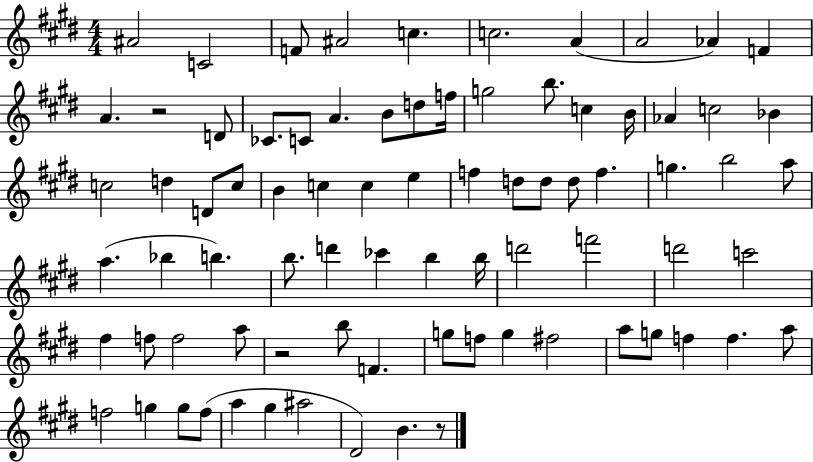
X:1
T:
M:4/4
L:1/8
K:E
^A4 =C4 | =F ^A4 =c3 | =c6 (A2 | A4 _A2) =F2 |
A3 z4 =D | _C3/2 =C A3 B =d =f/2 | =g4 b3/2 =c2 B/2 | _A2 =c4 _B2 |
=c4 =d2 =D =c | B2 =c2 =c2 e2 | =f2 =d =d =d =f3 | =g3 b4 a |
(a3 _b2 =b3) | b3/2 =d'2 _c'2 b2 b/2 | =d'4 =f'4 | =d'4 =c'4 |
f2 =f =f4 a | z4 b =F3 | =g =f =g2 ^f4 | a =g =f2 =f3 a |
=f4 =g2 =g (=f | a2 g2 ^a4 | D4) B3 z |]